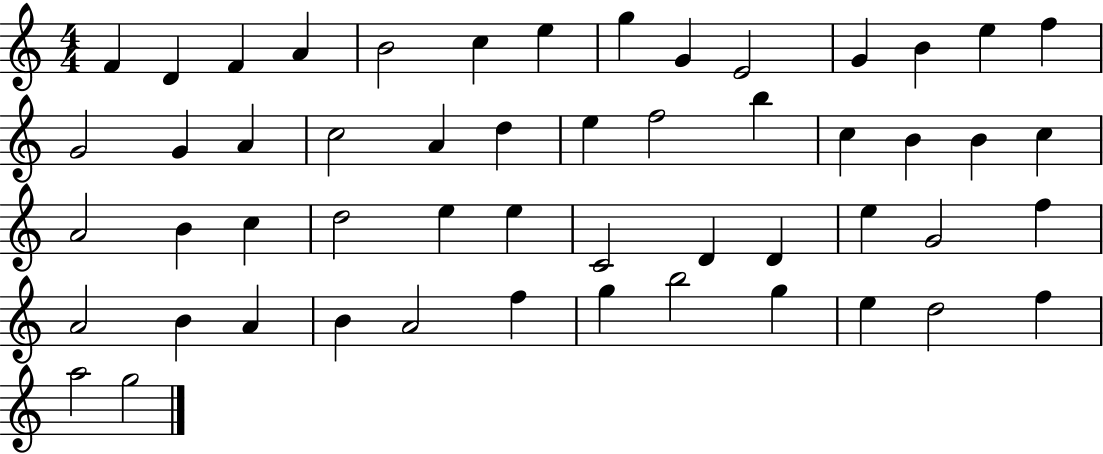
{
  \clef treble
  \numericTimeSignature
  \time 4/4
  \key c \major
  f'4 d'4 f'4 a'4 | b'2 c''4 e''4 | g''4 g'4 e'2 | g'4 b'4 e''4 f''4 | \break g'2 g'4 a'4 | c''2 a'4 d''4 | e''4 f''2 b''4 | c''4 b'4 b'4 c''4 | \break a'2 b'4 c''4 | d''2 e''4 e''4 | c'2 d'4 d'4 | e''4 g'2 f''4 | \break a'2 b'4 a'4 | b'4 a'2 f''4 | g''4 b''2 g''4 | e''4 d''2 f''4 | \break a''2 g''2 | \bar "|."
}